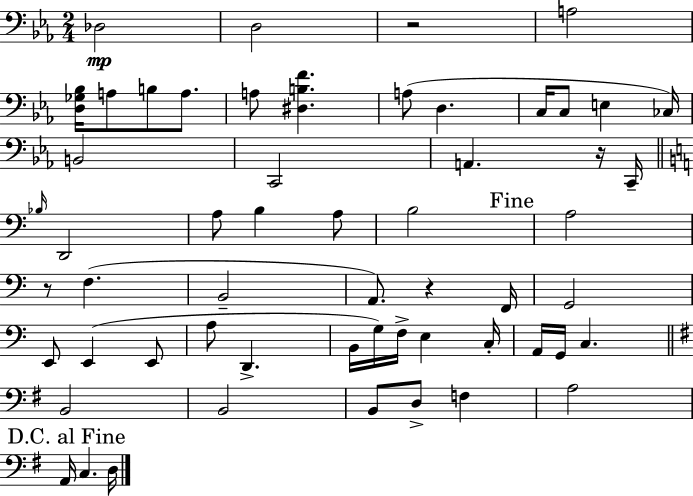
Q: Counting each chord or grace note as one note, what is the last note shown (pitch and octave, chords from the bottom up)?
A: D3